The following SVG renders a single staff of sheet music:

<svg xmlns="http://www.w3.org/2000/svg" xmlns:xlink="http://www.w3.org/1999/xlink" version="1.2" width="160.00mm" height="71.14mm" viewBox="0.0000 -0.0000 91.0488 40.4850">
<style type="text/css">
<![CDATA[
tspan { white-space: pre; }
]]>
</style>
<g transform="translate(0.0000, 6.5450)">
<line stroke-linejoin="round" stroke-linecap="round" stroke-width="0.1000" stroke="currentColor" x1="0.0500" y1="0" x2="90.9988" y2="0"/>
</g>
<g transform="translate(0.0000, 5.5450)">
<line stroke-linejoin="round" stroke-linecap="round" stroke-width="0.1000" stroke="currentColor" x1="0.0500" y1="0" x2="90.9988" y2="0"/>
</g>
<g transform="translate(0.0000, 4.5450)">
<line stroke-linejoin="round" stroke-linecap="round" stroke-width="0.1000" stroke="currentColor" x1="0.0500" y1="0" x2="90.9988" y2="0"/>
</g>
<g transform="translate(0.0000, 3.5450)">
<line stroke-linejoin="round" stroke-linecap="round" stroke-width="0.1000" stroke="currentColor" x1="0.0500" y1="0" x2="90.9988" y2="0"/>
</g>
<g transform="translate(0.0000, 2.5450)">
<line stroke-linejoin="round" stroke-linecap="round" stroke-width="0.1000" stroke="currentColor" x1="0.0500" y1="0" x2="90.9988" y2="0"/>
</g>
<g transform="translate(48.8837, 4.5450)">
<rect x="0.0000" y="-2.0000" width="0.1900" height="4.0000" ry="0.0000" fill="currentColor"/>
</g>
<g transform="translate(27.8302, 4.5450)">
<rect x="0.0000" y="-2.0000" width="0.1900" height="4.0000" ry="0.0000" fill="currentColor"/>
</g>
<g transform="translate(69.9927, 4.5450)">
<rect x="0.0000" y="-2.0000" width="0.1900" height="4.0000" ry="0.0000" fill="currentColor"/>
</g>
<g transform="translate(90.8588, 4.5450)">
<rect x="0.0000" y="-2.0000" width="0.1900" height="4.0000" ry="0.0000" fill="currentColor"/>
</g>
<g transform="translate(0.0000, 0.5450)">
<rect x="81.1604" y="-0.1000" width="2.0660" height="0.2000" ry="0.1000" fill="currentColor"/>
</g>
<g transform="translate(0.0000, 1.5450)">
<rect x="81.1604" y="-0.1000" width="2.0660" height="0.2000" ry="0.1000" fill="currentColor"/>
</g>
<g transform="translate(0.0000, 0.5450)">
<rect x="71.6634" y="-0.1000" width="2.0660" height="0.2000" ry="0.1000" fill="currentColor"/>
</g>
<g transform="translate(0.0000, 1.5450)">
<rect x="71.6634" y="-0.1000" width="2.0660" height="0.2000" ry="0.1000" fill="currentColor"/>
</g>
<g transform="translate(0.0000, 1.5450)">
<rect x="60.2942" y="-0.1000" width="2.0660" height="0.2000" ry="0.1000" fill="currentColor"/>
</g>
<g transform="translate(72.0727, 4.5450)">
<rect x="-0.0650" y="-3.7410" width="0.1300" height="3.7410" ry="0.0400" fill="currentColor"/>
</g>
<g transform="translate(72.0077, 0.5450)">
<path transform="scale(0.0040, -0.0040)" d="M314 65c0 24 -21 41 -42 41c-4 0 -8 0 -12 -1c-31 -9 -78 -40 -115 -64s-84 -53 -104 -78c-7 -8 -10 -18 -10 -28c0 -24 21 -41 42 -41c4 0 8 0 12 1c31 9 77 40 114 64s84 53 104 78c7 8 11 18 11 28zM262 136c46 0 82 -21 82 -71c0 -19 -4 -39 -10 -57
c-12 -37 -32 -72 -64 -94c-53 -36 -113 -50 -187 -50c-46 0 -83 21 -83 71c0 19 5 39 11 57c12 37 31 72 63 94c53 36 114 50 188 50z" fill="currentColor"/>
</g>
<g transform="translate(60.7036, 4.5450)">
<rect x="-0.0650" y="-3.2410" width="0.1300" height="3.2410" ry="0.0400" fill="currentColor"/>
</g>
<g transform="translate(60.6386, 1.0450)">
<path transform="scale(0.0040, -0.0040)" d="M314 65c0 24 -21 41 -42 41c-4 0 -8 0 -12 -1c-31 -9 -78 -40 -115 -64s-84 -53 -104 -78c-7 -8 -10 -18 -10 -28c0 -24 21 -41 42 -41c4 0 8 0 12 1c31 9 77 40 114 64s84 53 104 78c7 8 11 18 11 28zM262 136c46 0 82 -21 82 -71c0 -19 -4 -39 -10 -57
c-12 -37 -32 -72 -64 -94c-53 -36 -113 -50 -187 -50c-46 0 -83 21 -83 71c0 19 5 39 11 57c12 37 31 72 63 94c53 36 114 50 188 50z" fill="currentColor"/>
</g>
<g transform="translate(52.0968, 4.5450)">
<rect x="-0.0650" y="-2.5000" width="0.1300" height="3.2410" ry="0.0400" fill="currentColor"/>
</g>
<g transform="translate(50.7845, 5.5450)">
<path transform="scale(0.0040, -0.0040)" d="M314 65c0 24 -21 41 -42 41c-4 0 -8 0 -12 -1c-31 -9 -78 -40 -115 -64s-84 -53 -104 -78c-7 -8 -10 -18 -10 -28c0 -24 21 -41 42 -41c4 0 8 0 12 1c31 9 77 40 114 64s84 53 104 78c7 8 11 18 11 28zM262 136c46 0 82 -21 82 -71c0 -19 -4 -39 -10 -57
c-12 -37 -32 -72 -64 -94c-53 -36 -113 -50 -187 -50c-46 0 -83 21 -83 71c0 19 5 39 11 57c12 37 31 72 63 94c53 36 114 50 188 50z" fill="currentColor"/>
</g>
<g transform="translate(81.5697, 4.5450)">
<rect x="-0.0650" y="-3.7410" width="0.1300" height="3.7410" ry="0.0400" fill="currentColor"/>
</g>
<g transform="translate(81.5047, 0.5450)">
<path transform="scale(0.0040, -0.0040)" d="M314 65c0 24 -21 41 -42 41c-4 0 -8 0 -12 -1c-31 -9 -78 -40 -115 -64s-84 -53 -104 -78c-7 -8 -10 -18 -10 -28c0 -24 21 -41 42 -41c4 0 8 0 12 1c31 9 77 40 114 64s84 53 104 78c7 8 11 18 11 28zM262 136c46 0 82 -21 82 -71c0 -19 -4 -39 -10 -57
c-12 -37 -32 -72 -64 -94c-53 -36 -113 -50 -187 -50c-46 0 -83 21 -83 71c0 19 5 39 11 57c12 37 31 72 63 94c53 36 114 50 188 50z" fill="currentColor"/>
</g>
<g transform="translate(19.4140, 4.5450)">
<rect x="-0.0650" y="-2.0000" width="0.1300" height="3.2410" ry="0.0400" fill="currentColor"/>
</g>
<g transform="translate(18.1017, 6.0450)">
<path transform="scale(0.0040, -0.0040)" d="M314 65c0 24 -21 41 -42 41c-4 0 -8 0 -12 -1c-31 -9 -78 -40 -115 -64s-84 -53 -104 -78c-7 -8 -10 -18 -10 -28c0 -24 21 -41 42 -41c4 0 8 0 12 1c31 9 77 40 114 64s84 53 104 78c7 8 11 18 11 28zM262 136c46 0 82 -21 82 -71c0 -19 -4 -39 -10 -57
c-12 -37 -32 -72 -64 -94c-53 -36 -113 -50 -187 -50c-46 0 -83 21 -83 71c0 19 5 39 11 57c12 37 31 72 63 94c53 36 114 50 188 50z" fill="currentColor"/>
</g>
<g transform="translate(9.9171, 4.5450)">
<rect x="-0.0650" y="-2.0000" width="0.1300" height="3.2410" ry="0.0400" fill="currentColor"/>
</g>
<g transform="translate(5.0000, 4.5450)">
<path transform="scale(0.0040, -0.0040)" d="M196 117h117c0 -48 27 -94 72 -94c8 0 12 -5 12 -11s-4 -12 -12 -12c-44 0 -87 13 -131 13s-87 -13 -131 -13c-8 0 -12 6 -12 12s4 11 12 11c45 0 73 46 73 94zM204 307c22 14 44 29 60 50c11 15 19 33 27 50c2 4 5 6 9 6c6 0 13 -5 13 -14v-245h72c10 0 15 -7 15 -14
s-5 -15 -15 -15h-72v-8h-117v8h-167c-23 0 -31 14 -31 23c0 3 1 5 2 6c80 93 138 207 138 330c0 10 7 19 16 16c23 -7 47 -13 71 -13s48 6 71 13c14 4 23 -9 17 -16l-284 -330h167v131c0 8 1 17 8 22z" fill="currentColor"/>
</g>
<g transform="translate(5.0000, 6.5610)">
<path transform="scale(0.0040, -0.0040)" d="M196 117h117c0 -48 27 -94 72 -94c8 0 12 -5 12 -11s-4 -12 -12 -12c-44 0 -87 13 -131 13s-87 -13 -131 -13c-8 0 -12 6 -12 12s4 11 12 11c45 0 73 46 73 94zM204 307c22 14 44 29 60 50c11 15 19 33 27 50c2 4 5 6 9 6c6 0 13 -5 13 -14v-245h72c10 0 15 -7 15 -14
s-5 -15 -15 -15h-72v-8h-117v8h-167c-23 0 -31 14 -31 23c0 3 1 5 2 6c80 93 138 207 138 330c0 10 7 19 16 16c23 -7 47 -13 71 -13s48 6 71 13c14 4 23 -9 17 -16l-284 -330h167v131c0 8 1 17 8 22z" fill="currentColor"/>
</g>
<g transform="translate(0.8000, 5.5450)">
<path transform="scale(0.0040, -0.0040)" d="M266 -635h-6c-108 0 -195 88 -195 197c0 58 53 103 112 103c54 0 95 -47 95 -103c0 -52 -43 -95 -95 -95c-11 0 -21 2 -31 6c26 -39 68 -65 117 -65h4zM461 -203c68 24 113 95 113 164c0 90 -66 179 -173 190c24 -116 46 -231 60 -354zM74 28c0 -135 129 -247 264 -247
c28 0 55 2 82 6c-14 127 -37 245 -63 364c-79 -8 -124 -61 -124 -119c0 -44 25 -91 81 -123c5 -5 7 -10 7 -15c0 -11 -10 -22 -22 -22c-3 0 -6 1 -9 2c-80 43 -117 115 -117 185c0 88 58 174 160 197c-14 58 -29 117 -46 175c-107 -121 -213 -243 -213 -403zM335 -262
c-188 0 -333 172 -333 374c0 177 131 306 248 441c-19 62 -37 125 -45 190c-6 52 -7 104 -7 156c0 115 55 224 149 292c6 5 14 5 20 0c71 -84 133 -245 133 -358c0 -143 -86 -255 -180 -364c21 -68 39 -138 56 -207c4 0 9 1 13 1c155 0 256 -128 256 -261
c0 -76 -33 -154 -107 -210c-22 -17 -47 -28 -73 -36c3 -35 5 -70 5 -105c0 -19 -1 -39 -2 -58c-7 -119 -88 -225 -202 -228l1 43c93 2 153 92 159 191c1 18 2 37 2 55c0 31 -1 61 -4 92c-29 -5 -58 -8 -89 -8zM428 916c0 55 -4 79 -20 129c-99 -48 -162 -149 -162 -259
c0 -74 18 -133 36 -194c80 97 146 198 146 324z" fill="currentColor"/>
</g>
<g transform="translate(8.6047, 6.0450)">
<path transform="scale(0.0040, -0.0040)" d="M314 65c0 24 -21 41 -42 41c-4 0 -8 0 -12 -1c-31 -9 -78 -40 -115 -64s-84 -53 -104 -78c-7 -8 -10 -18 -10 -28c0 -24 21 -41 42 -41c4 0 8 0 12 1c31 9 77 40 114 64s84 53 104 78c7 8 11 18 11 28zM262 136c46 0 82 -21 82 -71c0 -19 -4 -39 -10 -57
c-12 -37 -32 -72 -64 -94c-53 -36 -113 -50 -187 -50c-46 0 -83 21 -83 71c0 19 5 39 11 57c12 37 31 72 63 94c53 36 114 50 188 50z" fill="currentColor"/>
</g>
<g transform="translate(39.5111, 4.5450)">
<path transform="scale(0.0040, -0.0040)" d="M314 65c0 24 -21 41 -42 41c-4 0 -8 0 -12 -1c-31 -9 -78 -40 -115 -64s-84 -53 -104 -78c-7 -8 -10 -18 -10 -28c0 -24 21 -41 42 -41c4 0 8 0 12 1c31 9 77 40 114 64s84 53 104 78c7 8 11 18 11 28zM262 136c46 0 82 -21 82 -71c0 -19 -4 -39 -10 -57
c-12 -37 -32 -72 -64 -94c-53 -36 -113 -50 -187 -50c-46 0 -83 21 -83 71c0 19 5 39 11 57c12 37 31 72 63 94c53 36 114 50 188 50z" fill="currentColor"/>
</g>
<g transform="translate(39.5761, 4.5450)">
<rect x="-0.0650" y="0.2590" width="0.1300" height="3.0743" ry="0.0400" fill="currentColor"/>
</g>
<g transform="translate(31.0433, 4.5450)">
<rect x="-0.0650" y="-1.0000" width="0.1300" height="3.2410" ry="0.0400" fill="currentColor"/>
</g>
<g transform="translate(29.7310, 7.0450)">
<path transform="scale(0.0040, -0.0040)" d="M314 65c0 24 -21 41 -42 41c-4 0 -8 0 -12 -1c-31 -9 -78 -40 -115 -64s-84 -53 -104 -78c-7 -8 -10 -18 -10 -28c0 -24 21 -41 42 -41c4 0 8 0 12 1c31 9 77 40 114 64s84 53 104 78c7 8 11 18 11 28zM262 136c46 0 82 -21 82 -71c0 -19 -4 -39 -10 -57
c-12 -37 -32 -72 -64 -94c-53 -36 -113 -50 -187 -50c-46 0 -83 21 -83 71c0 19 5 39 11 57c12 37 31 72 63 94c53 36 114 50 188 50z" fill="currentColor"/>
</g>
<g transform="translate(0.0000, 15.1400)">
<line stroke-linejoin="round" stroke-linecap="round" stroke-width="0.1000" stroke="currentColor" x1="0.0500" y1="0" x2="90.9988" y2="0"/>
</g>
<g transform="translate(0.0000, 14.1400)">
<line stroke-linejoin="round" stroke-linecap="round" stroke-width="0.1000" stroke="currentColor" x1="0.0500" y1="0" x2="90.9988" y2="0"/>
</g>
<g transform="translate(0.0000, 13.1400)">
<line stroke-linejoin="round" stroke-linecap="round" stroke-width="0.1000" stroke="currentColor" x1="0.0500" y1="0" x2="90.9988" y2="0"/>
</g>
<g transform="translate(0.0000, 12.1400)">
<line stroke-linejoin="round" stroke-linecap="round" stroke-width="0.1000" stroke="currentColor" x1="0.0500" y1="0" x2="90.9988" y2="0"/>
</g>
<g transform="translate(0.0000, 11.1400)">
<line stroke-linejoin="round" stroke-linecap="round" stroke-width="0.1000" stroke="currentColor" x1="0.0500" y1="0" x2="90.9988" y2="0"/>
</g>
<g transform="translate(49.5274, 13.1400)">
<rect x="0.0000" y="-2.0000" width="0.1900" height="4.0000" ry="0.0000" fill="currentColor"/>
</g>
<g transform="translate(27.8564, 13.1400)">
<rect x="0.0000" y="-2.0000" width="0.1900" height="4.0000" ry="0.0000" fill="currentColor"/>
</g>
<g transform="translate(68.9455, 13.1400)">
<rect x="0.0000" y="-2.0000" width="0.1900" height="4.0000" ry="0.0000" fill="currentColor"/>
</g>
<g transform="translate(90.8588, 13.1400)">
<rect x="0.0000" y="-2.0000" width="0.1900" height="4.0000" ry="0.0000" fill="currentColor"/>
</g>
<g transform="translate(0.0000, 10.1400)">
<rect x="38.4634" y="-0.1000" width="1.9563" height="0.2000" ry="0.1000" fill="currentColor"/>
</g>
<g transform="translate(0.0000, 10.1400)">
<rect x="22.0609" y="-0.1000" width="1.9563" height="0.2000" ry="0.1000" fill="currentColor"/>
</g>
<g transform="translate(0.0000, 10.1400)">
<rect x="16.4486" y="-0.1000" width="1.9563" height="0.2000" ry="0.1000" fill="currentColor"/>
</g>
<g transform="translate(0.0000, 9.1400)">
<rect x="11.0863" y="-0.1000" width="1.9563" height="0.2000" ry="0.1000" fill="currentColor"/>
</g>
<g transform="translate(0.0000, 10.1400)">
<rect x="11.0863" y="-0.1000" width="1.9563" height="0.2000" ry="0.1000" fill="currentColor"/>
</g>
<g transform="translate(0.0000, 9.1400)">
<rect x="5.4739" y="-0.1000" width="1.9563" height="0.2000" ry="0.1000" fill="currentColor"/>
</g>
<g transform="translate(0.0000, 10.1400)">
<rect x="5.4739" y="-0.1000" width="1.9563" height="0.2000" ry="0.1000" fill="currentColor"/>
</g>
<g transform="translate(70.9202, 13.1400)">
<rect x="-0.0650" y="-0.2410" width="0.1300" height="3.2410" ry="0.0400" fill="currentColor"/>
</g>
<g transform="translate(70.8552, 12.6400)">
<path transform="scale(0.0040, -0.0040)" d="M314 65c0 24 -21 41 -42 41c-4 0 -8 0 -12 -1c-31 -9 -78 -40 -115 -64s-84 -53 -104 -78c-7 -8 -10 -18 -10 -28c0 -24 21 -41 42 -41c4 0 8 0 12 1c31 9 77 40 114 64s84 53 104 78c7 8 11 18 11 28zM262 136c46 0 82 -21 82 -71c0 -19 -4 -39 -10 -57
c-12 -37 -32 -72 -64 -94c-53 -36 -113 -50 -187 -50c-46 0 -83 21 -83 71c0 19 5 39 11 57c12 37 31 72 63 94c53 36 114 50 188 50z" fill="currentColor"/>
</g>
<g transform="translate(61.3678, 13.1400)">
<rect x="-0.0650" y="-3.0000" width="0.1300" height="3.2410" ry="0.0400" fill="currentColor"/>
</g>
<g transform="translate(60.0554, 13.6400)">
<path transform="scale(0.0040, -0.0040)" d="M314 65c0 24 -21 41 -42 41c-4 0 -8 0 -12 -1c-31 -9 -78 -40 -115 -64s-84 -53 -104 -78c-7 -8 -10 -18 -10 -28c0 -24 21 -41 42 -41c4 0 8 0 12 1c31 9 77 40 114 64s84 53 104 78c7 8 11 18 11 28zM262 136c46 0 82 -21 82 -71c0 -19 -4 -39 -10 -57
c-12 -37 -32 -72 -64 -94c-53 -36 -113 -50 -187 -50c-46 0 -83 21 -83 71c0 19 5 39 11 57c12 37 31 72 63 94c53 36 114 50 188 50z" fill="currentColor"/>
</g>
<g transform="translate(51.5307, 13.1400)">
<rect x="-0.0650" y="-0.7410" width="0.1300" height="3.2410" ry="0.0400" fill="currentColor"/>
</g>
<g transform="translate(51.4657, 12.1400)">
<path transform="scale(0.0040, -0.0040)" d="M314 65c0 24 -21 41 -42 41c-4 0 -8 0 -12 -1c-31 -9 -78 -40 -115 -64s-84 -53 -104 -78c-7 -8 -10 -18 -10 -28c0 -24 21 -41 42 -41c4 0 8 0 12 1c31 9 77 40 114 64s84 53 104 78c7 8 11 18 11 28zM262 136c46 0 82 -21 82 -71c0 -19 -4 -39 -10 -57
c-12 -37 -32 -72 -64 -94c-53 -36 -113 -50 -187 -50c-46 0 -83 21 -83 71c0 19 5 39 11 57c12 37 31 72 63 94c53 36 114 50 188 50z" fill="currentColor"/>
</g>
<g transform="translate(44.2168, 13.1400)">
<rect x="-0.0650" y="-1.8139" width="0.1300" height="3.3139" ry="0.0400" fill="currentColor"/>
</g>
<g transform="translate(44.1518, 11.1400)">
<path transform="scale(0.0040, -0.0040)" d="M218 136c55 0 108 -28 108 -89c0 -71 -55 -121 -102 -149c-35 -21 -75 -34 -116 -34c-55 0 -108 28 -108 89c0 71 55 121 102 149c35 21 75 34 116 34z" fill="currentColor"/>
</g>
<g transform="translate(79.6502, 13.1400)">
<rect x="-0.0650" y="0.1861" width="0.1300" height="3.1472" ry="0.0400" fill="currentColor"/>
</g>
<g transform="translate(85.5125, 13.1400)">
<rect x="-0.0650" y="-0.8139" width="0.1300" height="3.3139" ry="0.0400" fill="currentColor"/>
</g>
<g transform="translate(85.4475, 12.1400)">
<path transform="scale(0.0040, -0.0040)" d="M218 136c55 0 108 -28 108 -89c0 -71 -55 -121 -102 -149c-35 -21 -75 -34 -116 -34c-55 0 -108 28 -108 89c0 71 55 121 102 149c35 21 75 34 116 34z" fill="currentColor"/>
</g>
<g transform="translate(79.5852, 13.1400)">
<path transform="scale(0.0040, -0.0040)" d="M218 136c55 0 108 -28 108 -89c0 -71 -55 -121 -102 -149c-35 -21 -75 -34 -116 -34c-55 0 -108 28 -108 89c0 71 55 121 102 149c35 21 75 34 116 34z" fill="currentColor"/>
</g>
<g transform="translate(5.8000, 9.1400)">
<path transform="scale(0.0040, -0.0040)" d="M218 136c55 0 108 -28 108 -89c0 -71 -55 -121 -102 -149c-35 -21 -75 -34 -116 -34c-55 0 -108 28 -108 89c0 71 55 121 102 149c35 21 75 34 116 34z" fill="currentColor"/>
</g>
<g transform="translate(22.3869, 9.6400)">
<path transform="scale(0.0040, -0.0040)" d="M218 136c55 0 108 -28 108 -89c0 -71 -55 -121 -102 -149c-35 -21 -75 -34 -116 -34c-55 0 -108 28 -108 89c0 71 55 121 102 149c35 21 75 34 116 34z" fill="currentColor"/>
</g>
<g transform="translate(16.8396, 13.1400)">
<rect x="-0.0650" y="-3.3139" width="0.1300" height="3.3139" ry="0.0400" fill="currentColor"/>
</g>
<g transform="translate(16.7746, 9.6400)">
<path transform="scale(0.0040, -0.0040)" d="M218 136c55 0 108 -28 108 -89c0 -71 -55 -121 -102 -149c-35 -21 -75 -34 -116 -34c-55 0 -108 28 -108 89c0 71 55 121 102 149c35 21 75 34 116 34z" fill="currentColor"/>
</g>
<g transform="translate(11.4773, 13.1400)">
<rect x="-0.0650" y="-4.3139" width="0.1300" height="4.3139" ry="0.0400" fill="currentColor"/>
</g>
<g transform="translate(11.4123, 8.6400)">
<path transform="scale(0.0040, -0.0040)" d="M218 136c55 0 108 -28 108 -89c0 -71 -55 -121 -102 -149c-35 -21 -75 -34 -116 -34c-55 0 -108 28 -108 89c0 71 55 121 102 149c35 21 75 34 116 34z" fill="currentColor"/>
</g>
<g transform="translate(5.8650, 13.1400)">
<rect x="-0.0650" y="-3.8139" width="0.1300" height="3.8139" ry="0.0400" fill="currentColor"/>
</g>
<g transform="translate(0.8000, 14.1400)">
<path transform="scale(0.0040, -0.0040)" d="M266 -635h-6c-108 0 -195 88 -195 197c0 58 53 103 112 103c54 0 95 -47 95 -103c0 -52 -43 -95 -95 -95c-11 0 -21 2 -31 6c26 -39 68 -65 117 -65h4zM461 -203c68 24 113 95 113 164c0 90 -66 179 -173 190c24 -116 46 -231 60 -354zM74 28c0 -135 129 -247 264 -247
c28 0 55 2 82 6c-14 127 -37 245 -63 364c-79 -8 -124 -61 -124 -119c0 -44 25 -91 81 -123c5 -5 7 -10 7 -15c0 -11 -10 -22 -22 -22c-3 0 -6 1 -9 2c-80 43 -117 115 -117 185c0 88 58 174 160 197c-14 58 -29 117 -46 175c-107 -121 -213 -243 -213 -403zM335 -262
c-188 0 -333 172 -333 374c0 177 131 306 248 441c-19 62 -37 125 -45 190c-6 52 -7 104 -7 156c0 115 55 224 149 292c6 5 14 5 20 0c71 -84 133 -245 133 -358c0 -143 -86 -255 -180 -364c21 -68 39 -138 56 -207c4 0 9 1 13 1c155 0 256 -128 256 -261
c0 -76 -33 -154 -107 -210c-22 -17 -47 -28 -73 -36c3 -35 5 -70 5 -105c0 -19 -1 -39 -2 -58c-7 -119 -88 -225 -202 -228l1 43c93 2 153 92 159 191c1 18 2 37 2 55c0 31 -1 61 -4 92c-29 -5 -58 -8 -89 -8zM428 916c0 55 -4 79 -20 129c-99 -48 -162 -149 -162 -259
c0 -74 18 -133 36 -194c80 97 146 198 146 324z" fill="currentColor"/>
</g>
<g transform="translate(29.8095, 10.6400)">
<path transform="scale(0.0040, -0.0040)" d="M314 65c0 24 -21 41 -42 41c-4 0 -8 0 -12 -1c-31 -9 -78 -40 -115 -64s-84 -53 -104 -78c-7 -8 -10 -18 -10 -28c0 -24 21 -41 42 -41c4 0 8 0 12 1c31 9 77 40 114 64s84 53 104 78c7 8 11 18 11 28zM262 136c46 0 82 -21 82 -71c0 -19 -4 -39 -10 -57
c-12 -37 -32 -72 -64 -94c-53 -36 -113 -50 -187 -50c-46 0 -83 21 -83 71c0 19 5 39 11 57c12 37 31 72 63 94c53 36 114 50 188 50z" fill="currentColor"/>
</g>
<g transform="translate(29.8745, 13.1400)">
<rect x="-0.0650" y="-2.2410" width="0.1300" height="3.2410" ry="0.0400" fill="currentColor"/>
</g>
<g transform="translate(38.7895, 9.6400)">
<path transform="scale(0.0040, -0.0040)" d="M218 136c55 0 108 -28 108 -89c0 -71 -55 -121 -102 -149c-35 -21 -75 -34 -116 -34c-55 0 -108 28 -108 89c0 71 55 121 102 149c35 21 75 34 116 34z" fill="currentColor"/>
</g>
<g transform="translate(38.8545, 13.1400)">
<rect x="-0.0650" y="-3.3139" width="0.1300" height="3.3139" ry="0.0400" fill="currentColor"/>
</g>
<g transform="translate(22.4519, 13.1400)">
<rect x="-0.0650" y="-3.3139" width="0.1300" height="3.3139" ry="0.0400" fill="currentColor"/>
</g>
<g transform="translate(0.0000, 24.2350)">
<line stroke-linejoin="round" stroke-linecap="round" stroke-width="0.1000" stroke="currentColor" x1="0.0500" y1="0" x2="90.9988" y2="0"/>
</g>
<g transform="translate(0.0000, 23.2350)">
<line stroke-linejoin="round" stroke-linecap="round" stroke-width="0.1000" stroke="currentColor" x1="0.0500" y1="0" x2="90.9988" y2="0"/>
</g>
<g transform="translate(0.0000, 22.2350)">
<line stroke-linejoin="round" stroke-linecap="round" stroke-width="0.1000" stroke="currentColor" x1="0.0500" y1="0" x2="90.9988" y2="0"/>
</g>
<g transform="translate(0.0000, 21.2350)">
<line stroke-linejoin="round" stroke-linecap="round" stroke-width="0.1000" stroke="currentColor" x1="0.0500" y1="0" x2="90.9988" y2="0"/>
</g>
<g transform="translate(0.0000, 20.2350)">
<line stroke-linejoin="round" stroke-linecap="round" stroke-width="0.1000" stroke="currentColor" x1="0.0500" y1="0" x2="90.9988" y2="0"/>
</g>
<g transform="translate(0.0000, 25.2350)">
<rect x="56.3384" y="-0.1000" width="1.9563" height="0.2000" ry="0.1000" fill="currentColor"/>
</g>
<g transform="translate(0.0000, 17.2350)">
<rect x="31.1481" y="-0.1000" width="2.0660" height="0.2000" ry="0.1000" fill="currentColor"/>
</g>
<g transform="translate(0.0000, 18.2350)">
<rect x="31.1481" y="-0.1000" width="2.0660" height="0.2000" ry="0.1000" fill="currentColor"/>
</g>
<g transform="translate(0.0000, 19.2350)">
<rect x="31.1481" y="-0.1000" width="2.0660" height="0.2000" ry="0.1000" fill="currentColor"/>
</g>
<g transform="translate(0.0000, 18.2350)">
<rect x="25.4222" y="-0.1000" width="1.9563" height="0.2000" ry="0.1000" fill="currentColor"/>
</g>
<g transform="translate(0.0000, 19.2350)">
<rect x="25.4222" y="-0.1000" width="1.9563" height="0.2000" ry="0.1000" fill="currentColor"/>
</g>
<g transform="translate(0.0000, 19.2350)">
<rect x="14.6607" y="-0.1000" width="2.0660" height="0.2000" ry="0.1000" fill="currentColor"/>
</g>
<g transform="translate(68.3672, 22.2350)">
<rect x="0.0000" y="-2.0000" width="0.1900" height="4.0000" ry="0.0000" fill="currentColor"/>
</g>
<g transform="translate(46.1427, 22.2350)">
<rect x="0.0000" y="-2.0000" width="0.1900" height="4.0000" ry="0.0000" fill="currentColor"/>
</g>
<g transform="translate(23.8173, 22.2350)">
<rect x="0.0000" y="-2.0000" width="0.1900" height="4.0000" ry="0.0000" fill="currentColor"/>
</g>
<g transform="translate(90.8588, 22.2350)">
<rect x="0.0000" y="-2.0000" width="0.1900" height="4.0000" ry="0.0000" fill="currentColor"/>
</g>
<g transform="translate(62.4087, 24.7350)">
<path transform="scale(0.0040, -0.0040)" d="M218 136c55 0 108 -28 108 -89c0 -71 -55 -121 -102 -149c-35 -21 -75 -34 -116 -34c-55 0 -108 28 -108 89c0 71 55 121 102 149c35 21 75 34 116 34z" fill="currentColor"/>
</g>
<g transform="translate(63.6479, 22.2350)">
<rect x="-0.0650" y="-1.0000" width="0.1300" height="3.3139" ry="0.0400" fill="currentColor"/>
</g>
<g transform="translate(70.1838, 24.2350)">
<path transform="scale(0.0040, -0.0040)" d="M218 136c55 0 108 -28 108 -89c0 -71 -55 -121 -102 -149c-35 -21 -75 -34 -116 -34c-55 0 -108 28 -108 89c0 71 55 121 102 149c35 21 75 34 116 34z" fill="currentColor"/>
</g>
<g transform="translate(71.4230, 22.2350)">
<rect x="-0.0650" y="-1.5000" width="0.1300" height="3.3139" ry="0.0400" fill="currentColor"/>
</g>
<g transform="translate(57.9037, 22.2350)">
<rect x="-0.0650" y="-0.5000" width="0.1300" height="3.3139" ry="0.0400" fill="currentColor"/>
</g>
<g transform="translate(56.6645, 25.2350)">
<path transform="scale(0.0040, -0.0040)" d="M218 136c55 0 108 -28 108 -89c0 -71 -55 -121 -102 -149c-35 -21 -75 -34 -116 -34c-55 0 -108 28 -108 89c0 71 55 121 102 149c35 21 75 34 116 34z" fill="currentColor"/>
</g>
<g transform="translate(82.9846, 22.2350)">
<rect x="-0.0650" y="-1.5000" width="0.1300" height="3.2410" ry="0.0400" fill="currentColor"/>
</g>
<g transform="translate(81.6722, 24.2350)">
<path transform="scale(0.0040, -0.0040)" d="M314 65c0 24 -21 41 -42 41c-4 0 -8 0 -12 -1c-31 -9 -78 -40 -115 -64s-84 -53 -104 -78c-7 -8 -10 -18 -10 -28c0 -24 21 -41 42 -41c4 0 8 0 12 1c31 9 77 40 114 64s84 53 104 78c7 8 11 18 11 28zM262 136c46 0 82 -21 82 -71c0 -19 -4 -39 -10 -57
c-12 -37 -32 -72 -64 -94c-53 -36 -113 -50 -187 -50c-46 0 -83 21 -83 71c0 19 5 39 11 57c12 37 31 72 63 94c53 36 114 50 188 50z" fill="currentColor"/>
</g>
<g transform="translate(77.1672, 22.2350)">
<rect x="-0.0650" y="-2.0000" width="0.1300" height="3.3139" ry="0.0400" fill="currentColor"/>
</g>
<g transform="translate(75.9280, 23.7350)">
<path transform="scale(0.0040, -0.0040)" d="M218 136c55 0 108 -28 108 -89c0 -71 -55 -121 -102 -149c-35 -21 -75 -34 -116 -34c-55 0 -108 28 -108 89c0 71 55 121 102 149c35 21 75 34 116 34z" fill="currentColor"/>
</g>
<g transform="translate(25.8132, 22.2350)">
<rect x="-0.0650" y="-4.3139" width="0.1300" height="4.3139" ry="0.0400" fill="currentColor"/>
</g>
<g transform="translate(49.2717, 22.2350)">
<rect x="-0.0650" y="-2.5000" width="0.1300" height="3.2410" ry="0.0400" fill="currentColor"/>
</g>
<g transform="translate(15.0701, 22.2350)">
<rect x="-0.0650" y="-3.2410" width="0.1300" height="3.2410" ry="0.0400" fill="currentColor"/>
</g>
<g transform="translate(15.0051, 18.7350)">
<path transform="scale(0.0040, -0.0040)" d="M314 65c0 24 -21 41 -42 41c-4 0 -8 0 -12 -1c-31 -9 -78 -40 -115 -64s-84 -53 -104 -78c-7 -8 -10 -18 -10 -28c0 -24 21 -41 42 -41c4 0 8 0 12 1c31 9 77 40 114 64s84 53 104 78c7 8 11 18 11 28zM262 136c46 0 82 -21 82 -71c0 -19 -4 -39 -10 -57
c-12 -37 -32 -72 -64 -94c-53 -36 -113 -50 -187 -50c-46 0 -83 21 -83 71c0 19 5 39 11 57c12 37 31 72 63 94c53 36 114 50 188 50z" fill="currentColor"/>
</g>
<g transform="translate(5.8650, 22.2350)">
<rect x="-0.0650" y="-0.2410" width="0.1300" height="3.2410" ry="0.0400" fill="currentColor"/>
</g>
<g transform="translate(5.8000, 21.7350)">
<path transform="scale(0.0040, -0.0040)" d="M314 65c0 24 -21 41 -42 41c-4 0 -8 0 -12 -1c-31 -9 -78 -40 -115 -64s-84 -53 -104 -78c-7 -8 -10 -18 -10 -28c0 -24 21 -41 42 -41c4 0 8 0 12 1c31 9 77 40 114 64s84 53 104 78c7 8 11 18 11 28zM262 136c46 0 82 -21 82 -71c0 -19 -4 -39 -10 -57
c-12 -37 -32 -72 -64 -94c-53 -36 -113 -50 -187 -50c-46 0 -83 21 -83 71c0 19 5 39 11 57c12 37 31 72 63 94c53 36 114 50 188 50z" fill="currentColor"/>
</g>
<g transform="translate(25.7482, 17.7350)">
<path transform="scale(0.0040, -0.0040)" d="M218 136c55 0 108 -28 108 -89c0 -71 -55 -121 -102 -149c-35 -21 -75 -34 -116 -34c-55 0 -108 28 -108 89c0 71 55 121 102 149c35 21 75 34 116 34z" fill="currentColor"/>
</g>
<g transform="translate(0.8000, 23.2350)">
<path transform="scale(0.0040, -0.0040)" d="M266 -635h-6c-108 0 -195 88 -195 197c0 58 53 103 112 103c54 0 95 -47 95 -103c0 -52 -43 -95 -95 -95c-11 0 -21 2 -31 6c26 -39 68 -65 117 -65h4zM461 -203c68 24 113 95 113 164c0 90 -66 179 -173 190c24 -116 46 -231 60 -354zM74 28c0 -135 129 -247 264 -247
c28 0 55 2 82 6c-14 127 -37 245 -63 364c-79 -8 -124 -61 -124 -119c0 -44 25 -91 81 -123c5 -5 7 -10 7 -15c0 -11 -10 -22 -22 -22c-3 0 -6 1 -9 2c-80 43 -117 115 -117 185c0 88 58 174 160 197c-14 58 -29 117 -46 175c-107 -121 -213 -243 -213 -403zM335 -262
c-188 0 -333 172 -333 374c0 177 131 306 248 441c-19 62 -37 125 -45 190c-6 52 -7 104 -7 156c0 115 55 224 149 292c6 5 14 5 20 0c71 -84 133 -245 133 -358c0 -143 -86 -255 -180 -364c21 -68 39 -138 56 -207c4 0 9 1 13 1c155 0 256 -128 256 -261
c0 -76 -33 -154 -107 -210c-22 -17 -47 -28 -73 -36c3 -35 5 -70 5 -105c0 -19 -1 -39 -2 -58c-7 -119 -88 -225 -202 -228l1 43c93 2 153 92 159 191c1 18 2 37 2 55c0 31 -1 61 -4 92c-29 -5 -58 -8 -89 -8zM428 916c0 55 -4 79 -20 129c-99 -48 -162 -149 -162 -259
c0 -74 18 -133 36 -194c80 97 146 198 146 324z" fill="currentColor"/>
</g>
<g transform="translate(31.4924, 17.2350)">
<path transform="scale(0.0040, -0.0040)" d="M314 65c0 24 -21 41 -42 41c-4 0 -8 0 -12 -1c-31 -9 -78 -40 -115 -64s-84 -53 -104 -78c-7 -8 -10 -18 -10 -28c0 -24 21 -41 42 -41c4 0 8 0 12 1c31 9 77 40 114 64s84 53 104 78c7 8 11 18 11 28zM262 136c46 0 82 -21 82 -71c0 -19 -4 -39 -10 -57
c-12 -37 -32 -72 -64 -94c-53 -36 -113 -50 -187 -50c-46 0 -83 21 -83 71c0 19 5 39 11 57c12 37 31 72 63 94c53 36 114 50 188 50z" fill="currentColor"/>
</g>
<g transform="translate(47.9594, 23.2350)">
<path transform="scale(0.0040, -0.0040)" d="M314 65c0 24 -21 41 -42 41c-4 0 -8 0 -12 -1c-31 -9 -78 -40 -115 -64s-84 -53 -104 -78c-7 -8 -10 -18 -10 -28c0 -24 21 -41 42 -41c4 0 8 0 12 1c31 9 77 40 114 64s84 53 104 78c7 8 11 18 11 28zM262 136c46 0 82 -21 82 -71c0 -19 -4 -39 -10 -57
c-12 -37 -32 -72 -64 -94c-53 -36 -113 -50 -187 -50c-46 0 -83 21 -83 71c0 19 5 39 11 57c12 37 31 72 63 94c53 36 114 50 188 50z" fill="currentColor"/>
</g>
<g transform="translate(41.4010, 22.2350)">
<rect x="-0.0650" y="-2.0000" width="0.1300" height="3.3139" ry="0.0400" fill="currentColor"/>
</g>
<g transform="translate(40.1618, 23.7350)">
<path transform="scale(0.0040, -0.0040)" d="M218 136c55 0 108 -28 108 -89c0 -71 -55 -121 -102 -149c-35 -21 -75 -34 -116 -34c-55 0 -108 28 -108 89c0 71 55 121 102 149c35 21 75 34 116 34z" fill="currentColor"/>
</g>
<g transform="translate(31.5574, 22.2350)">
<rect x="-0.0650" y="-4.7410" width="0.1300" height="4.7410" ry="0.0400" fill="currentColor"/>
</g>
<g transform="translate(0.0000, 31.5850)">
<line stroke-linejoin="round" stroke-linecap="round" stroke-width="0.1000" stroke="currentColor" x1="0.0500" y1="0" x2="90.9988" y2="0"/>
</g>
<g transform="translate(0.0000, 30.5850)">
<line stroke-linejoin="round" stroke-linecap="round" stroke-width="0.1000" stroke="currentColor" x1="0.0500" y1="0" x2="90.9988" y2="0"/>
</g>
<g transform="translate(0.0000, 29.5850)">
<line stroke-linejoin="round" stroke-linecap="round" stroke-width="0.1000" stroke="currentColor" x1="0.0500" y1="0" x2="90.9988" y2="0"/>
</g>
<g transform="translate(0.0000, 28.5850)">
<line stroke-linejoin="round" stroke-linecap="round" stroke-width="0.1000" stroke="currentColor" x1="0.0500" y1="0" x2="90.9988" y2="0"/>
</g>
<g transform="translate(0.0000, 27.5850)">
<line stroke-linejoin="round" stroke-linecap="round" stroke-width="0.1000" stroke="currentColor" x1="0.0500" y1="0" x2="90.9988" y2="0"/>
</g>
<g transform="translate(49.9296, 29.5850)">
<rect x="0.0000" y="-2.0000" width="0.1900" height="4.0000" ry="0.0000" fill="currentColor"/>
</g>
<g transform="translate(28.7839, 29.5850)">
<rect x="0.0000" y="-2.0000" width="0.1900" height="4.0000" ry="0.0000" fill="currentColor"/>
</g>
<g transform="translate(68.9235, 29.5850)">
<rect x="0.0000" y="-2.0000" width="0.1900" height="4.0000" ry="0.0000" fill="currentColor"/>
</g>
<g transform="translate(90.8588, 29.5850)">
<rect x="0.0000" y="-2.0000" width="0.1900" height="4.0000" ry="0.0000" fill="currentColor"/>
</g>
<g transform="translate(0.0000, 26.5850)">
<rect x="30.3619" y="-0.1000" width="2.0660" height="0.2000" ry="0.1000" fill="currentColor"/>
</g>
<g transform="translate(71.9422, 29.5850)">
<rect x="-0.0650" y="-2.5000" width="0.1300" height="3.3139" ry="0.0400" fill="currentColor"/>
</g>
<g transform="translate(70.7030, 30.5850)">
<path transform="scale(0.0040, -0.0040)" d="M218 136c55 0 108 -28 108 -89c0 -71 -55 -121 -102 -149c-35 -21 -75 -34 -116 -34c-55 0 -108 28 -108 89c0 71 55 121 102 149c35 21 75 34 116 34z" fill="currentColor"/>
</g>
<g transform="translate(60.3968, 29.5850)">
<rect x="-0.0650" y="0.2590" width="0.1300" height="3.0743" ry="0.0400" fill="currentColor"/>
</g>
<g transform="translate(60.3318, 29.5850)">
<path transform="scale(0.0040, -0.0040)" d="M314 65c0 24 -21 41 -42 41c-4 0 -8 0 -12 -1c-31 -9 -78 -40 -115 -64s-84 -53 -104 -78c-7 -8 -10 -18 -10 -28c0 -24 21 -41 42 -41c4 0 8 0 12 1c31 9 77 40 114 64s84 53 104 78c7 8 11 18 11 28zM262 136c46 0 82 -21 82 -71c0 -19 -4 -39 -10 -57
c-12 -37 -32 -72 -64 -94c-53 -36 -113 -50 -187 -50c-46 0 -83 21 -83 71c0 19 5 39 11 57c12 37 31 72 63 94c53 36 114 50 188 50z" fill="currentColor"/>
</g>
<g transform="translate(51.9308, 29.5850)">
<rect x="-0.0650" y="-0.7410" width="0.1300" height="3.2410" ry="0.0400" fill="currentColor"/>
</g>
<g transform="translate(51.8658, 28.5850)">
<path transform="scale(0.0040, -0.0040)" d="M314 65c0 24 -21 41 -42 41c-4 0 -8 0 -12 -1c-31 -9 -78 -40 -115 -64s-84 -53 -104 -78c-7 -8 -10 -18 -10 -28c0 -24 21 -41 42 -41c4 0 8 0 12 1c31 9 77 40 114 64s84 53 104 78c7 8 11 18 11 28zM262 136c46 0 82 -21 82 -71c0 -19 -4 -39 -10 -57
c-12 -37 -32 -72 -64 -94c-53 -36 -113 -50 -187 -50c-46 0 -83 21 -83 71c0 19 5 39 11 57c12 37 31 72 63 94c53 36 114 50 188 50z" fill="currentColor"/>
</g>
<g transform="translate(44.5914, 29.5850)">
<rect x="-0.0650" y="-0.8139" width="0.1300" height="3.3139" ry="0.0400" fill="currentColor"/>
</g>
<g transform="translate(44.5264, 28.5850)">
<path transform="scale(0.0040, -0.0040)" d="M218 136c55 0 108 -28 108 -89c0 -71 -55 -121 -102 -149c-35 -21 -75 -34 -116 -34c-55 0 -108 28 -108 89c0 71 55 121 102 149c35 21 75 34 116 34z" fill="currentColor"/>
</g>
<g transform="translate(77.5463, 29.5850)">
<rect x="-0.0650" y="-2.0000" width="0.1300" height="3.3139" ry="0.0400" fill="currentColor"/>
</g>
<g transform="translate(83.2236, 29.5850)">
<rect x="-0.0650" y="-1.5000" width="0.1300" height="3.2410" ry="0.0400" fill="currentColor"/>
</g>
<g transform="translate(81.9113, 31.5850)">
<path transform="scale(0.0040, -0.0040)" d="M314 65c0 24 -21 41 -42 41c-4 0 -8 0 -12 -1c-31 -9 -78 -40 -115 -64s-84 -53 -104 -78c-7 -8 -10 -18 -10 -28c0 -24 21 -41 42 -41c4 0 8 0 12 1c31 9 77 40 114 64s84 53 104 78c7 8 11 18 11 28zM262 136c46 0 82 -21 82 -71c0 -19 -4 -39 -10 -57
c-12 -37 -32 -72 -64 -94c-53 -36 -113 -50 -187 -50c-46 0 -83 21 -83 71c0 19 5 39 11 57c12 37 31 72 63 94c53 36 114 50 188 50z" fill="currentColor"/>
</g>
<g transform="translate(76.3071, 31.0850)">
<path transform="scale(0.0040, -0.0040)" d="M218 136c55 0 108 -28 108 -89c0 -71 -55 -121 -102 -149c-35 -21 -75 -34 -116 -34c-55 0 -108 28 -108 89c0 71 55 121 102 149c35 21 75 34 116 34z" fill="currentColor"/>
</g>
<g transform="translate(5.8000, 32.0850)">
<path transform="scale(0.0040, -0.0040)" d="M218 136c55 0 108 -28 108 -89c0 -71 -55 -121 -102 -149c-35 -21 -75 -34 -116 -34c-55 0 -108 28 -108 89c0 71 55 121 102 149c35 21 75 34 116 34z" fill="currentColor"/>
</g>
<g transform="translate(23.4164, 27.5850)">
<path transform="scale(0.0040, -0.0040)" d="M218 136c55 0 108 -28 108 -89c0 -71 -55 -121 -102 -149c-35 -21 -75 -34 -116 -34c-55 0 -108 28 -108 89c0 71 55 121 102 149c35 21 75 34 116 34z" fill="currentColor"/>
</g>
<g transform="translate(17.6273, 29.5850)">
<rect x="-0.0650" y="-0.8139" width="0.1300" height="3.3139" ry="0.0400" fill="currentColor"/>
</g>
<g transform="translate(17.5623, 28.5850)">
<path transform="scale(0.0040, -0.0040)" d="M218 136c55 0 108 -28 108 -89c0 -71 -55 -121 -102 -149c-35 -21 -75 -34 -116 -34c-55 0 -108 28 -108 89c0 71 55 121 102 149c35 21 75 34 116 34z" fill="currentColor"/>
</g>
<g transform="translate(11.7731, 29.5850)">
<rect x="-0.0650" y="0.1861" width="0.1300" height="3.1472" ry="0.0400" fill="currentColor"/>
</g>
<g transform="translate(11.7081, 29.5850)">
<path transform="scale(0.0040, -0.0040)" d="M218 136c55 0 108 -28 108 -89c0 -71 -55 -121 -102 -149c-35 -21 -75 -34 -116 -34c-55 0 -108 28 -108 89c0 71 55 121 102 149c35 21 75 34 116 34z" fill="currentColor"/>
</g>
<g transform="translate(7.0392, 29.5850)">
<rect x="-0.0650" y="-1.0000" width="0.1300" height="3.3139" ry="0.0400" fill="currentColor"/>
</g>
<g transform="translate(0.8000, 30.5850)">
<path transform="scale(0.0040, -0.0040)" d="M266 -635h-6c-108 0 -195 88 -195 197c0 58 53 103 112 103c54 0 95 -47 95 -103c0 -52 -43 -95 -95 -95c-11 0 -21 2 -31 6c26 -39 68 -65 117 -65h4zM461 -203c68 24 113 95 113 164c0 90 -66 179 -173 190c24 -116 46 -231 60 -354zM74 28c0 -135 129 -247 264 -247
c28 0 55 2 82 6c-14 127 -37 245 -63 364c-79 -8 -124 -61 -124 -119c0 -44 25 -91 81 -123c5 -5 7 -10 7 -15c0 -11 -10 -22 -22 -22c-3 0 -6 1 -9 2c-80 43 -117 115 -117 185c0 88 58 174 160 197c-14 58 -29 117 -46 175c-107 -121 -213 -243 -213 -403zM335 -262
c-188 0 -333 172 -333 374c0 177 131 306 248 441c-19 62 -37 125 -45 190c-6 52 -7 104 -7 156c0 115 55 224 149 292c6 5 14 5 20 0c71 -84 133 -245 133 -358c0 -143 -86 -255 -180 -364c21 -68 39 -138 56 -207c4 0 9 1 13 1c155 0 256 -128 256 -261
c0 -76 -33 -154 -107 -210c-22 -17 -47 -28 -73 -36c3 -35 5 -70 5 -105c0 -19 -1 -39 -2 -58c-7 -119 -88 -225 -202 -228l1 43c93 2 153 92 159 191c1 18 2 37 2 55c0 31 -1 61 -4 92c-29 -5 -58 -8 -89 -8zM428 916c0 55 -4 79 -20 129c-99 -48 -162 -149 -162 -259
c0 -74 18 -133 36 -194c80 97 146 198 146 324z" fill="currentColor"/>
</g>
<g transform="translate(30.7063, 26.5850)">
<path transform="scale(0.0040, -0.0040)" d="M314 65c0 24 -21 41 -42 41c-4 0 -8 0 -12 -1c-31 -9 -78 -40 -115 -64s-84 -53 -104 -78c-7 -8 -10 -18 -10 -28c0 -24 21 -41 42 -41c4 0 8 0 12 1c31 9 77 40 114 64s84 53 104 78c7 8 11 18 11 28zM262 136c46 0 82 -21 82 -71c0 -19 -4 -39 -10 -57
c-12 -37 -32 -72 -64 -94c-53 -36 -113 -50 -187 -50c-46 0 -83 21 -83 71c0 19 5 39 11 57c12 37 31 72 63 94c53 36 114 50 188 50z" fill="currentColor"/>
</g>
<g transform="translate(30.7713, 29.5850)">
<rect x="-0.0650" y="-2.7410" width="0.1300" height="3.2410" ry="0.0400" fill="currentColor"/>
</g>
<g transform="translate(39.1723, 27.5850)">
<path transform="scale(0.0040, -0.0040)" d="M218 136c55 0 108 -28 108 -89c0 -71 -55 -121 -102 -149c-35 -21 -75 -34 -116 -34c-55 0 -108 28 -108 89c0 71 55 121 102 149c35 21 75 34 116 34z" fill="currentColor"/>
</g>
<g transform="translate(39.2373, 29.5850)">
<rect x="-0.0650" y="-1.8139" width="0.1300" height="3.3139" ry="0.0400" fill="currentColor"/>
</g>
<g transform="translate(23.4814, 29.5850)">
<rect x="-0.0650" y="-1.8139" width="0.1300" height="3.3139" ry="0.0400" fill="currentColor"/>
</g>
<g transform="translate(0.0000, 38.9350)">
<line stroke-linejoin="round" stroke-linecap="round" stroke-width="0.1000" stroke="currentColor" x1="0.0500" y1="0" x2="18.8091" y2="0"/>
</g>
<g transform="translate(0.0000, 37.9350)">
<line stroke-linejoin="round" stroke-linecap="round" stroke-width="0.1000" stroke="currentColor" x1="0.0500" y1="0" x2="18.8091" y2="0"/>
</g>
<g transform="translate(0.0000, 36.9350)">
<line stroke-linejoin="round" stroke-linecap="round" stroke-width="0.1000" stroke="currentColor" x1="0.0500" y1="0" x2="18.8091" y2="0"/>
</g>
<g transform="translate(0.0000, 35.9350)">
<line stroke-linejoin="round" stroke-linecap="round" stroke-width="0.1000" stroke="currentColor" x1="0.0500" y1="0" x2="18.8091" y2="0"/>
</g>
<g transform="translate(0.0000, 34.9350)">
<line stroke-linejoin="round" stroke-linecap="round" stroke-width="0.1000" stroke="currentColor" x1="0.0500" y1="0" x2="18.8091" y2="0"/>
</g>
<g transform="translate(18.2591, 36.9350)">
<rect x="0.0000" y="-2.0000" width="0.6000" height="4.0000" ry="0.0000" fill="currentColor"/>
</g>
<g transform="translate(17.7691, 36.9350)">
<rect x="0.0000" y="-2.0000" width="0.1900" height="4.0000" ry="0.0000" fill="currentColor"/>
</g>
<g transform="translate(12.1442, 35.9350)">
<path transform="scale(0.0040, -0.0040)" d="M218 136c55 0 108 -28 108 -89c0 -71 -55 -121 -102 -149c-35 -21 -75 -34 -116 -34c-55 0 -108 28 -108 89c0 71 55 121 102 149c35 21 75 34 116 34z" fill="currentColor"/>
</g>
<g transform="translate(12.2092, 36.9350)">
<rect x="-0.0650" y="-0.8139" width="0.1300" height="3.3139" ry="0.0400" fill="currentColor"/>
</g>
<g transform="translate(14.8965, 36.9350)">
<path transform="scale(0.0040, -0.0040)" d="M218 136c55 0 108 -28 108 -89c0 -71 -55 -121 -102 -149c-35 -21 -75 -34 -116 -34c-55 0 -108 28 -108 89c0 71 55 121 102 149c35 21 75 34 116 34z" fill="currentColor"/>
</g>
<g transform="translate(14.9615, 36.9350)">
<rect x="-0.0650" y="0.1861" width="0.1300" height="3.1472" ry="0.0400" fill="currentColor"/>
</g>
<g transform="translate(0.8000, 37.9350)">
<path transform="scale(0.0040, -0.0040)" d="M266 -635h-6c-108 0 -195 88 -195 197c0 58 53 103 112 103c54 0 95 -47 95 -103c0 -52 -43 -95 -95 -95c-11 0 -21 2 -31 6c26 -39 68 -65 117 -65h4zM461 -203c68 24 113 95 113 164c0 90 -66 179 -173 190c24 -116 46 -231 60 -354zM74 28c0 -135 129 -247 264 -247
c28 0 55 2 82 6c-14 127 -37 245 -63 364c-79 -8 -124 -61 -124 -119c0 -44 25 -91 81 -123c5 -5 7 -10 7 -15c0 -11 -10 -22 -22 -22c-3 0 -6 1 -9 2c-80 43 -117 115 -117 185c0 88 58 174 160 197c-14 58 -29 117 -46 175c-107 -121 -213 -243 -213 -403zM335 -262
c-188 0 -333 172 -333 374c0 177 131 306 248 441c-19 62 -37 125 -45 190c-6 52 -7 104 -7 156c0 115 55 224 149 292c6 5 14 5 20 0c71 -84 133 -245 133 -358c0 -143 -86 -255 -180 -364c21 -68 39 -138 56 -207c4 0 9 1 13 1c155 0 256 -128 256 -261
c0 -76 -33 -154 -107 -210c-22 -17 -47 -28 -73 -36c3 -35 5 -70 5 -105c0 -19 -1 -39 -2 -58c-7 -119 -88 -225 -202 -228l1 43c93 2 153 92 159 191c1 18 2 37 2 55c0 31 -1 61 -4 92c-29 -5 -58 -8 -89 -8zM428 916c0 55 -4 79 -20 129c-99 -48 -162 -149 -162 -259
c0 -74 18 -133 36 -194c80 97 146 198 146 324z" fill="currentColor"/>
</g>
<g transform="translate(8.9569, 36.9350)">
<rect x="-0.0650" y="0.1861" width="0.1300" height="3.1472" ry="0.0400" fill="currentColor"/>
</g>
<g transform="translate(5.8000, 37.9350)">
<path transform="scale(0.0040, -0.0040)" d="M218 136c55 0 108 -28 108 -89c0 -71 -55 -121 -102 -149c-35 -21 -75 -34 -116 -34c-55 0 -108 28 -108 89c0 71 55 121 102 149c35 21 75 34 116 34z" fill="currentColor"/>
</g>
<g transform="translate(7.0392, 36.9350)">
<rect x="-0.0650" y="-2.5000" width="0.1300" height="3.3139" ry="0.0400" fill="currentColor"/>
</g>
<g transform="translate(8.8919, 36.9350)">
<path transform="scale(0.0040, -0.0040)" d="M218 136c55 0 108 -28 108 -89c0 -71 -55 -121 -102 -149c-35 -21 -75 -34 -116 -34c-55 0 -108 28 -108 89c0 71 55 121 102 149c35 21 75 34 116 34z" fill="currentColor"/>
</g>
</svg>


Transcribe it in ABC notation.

X:1
T:
M:4/4
L:1/8
K:C
F4 F4 | D4 B4 | G4 b4 | c'4 c'4 |
c'2 d'2 b2 b2 | g4 b2 f2 | d4 A4 | c4 B2 d2 |
c4 b4 | d'2 e'4 F2 | G4 C2 D2 | E2 F2 E4 |
D2 B2 d2 f2 | a4 f2 d2 | d4 B4 | G2 F2 E4 |
G2 B2 d2 B2 |]